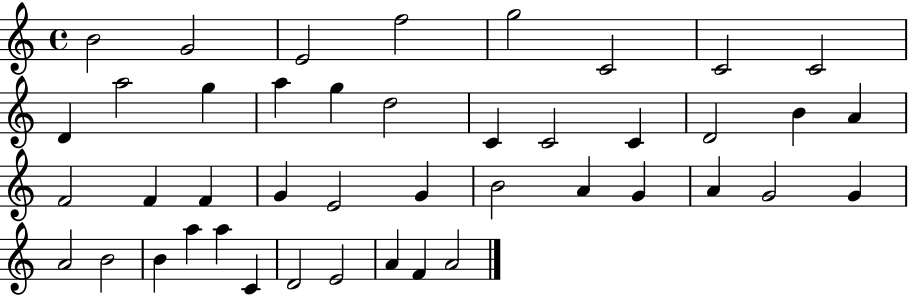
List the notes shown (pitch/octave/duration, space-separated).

B4/h G4/h E4/h F5/h G5/h C4/h C4/h C4/h D4/q A5/h G5/q A5/q G5/q D5/h C4/q C4/h C4/q D4/h B4/q A4/q F4/h F4/q F4/q G4/q E4/h G4/q B4/h A4/q G4/q A4/q G4/h G4/q A4/h B4/h B4/q A5/q A5/q C4/q D4/h E4/h A4/q F4/q A4/h